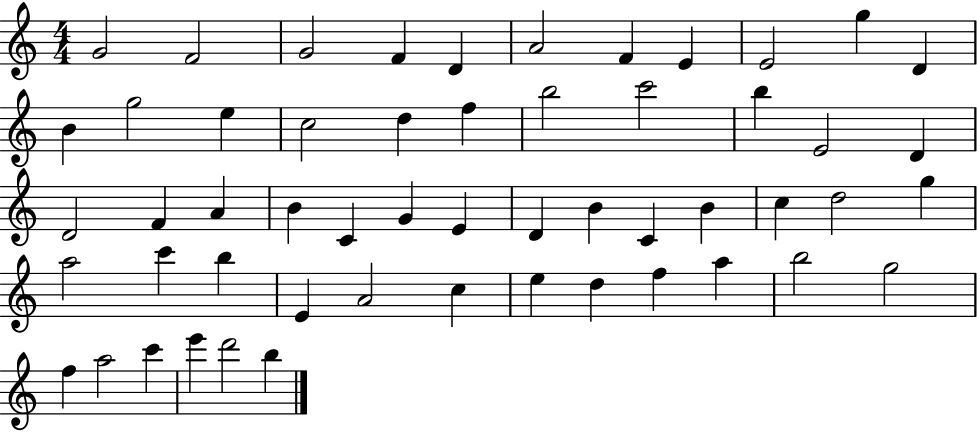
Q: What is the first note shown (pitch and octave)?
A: G4